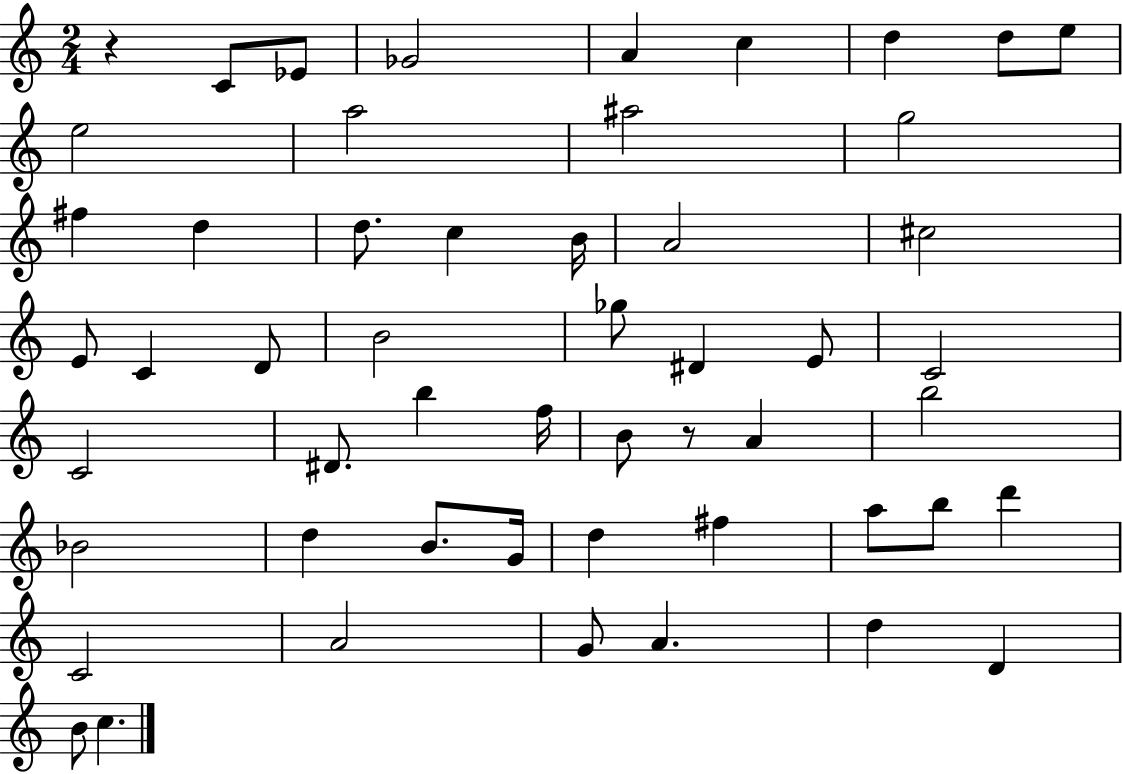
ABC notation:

X:1
T:
M:2/4
L:1/8
K:C
z2 C _E | _G4 | A2 c2 | d2 d e |
e4 | a4 | ^a4 | g4 |
^f2 d2 | d3/2 c2 B/2 | A4 | ^c4 |
E C2 D | B4 | _g ^D2 E | C4 |
C4 | ^D3/2 b2 f/2 | B z A2 | b4 |
_B4 | d2 B3/2 G/2 | d2 ^f2 | a b d'2 |
C4 | A4 | G A3 | d2 D2 |
B c3 |]